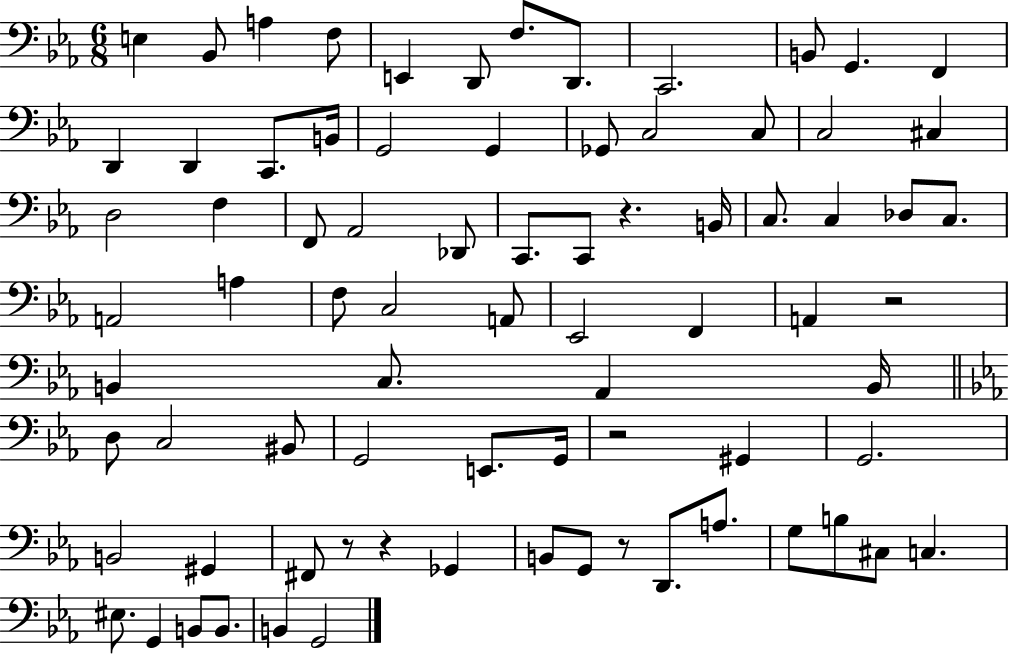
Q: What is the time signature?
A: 6/8